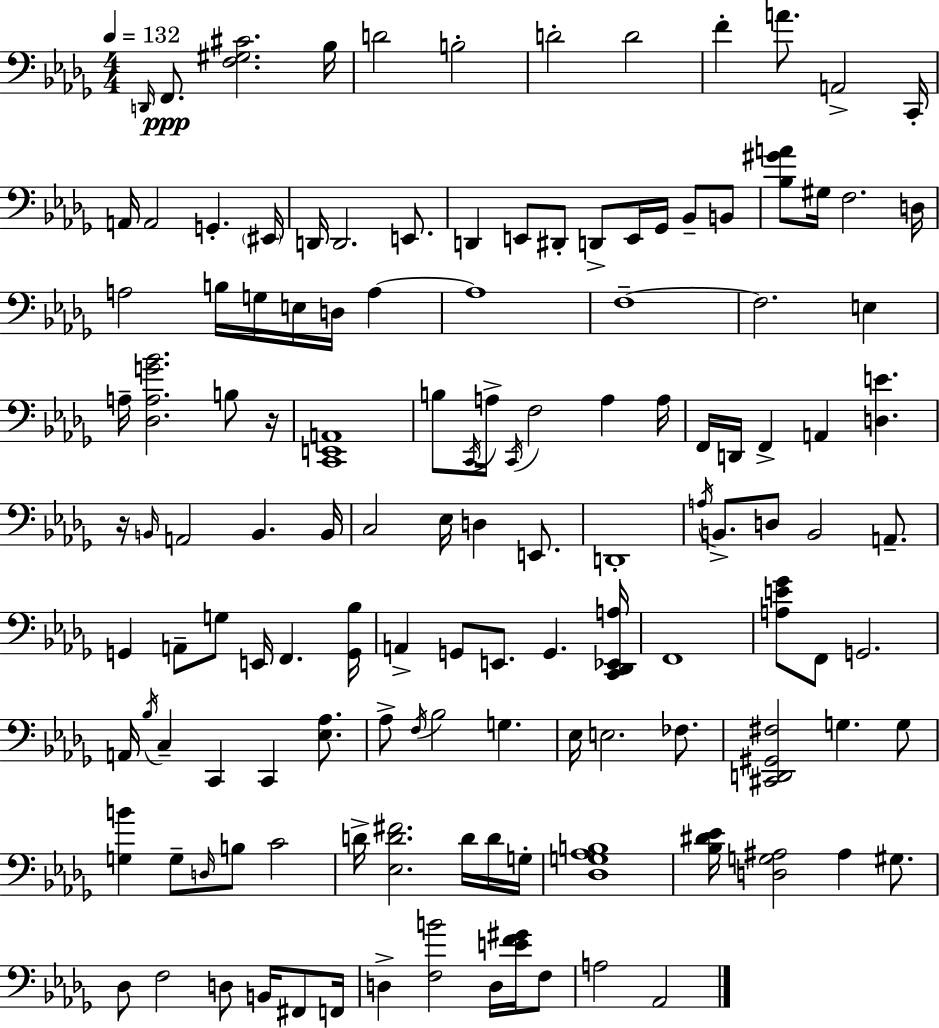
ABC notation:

X:1
T:
M:4/4
L:1/8
Q:1/4=132
K:Bbm clef=bass
{=D,,/2} !ppp!F,,3/2 [F,^G,^C]6 B,/2 | =D4 .=B,4 | .=D4 =D4 | .F2 =A3/2 !accent!=A,,4 .C,,/2 |
=A,,/2 =A,,4 .=G,,3 ^E,,/2 | =D,,/2 =D,,6 =E,,3/2 | =D,,2 =E,, .^D,, !accent!=D,, =E,,/2 G,,/2 !tenuto!B,, =B,, | [B,^G=A] ^G,/2 F,6 =D,/2 |
=A,4 =B,/2 =G,/2 =E,/2 =D,/2 =A,2- | =A,8 | !tenuto!F,8- | F,6 =E,2 |
!tenuto!=A,/2 [D,=A,=GB]6 =B, z/2 | [C,,=E,,=A,,]8 | =B, {/C,,/2} !accent!=A,/2 {/C,,/2} F,4 =A,2 =A,/2 | F,,/2 =D,,/2 !accent!F,,2 =A,,2 [=D,=E]3 |
z/2 {=B,,/2} =A,,4 =B,,3 =B,,/2 | C,4 E,/2 =D,2 =E,,3/2 | .=D,,8 | {/=A,/2} !accent!=B,,3/2 =D, =B,,4 !tenuto!=A,,3/2 |
=G,,2 !tenuto!=A,, =G, =E,,/2 F,,3 [=G,,B,]/2 | !accent!=A,,2 =G,, =E,,3/2 =G,,3 [C,,D,,_E,,=A,]/2 | F,,8 | [=A,=EG] F,, =G,,6 |
=A,,/2 {/B,/2} !tenuto!C,2 C,,2 C,,2 [E,_A,]3/2 | !accent!A, {/F,/2} B,4 =G,3 | E,/2 =E,6 _F,3/2 | [^C,,=D,,^G,,^F,]4 =G,3 =G, |
[=G,=B]2 !tenuto!=G, {=D,/2} =B, C4 | !accent!=D/2 [E,=D^F]6 =D/2 =D/2 .=G,/2 | [D,=G,A,=B,]8 | [B,^DE]/2 [=D,=G,^A,]4 ^A,2 ^G,3/2 |
D, F,4 =D, =B,,/2 ^F,, =F,,/2 | !accent!=D,2 [F,=B]4 =D,/2 [=EF^G]/2 F, | =A,4 _A,,4 |]